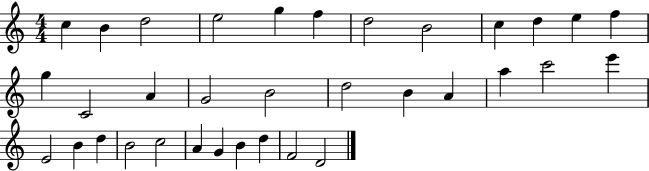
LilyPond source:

{
  \clef treble
  \numericTimeSignature
  \time 4/4
  \key c \major
  c''4 b'4 d''2 | e''2 g''4 f''4 | d''2 b'2 | c''4 d''4 e''4 f''4 | \break g''4 c'2 a'4 | g'2 b'2 | d''2 b'4 a'4 | a''4 c'''2 e'''4 | \break e'2 b'4 d''4 | b'2 c''2 | a'4 g'4 b'4 d''4 | f'2 d'2 | \break \bar "|."
}